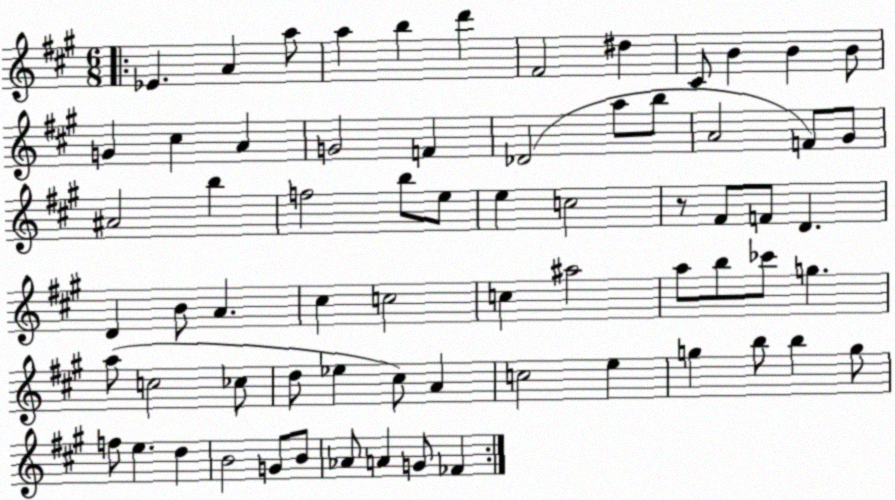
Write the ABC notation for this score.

X:1
T:
M:6/8
L:1/8
K:A
|: _E3 A2 a | a2 b2 d'2 | F4 ^d2 | C B2 B2 B |
=G2 c2 A2 | =G4 =F2 | (_D4 a b | A4 =F) G |
^A4 b2 | =f4 b e | e2 =c4 | z F =F D3 |
D2 B A3 | c2 =c4 | =c2 ^a4 | a b _c' =g3 |
(a =c4 _c | d _e2 c) A2 | =c4 e2 | =g2 b b2 =g |
=f e3 d2 | B4 =G B | _A =A2 =G _F2 :|